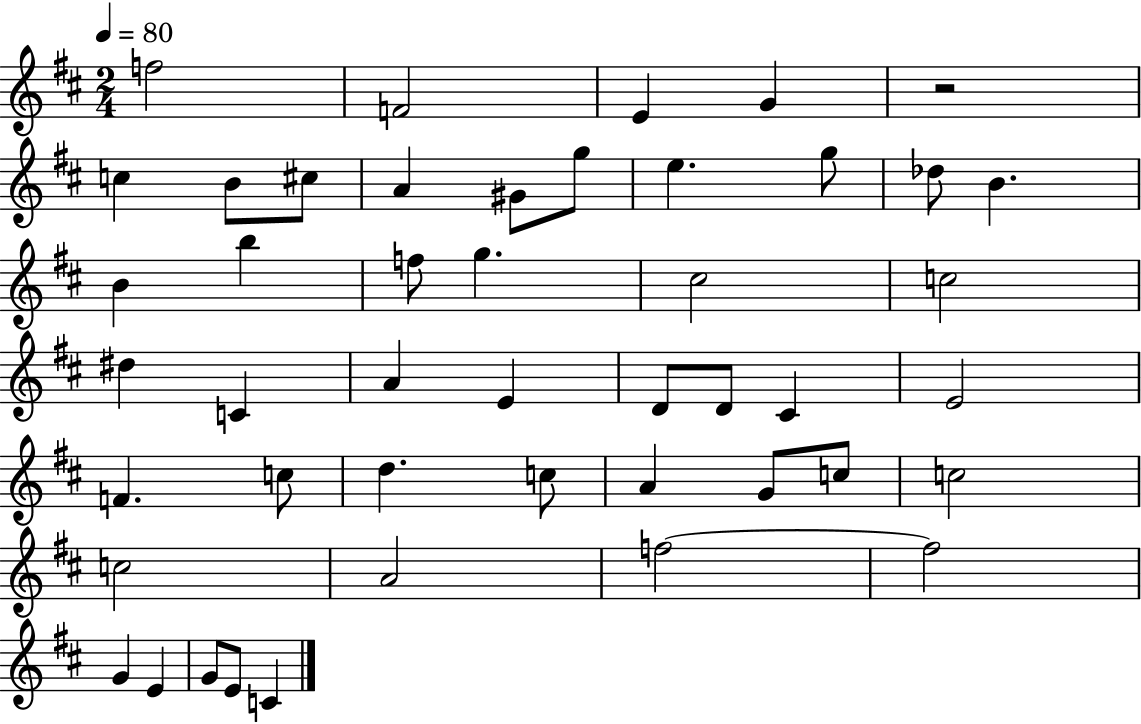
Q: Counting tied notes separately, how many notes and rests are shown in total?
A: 46